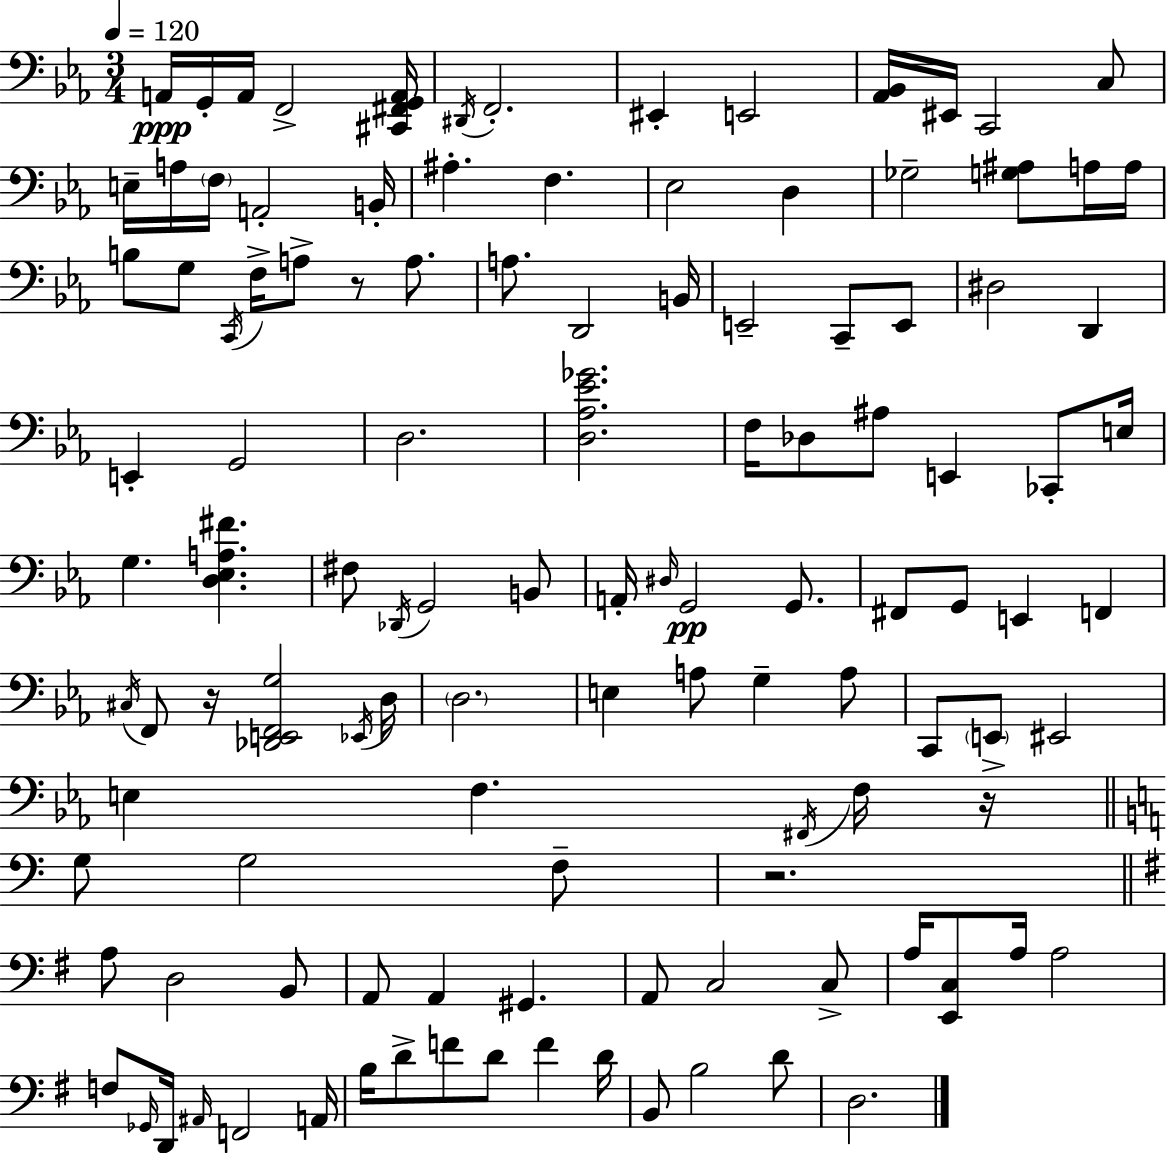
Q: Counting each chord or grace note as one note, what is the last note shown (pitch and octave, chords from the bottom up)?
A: D3